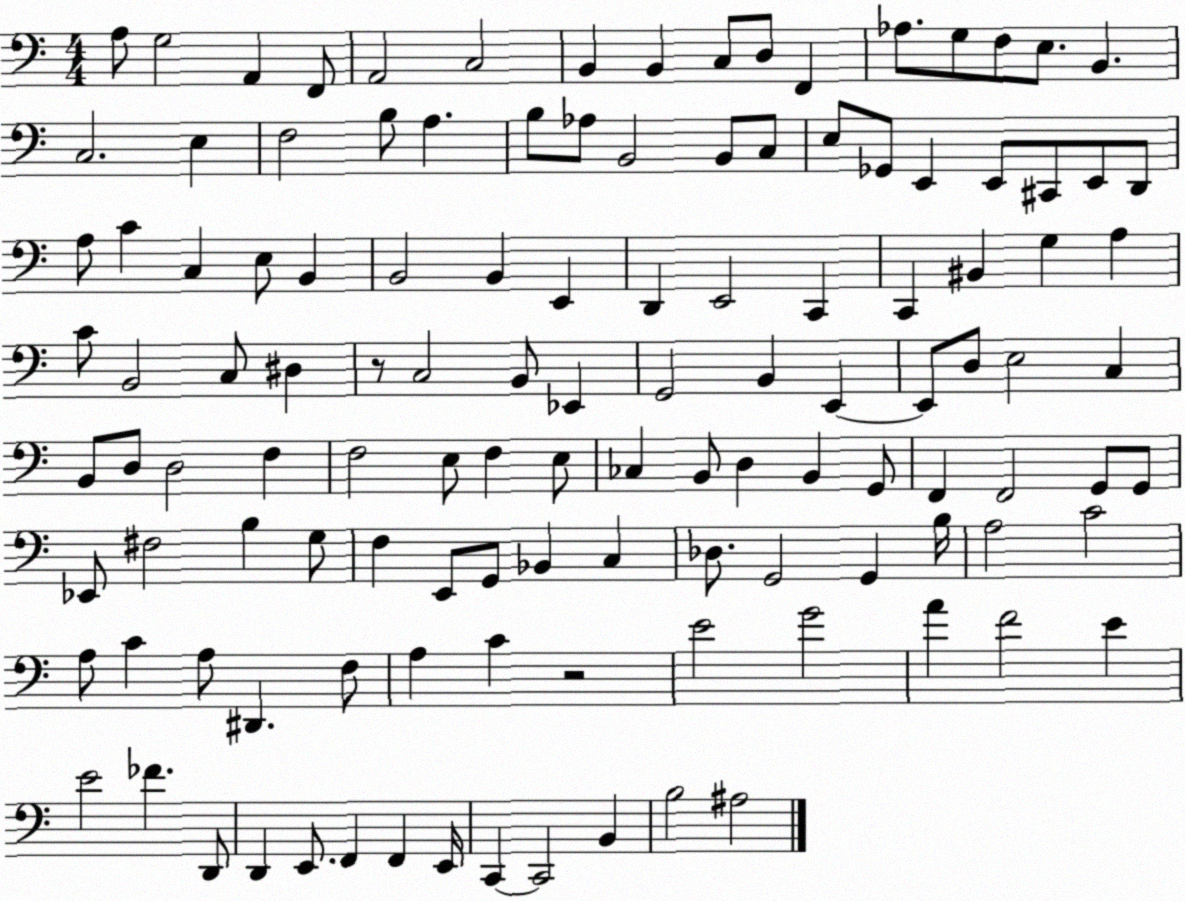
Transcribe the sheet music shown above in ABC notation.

X:1
T:
M:4/4
L:1/8
K:C clef=bass
A, G,4 A,,2 F,, | A,,4 C,4 | B,,2 B,,2 C, D, F,,2 | _A,3/2 G, F, E,3/2 B,,3 |
C,6 E,2 | F,4 B, A,3 | B, _A, B,,4 B,, C, | E, _G,, E,,2 E,, ^C,, E,, D,, |
A, C2 C,2 E, B,,2 | B,,4 B,,2 E,,2 | D,,2 E,,4 C,,2 | C,,2 ^B,,2 G,2 A,2 |
C B,,4 C, ^D,2 | z C,4 B,, _E,,2 | G,,4 B,,2 E,,2- | E,, D, E,4 C,2 |
B,, D, D,4 F,2 | F,4 E, F,2 E, | _C,2 B,, D,2 B,,2 G,, | F,,2 F,,4 G,, G,, |
_E,, ^F,4 B,2 G, | F,2 E,, G,, _B,,2 C,2 | _D,3/2 G,,4 G,,2 B,/2 | A,4 C4 |
A, C2 A, ^D,,3 F, | A,2 C2 z4 | E4 G4 | A2 F4 E2 |
E4 _F3 D,, | D,,2 E,,3/2 F,,2 F,,2 E,,/2 | C,,2- C,,4 B,,2 | B,4 ^A,4 |]